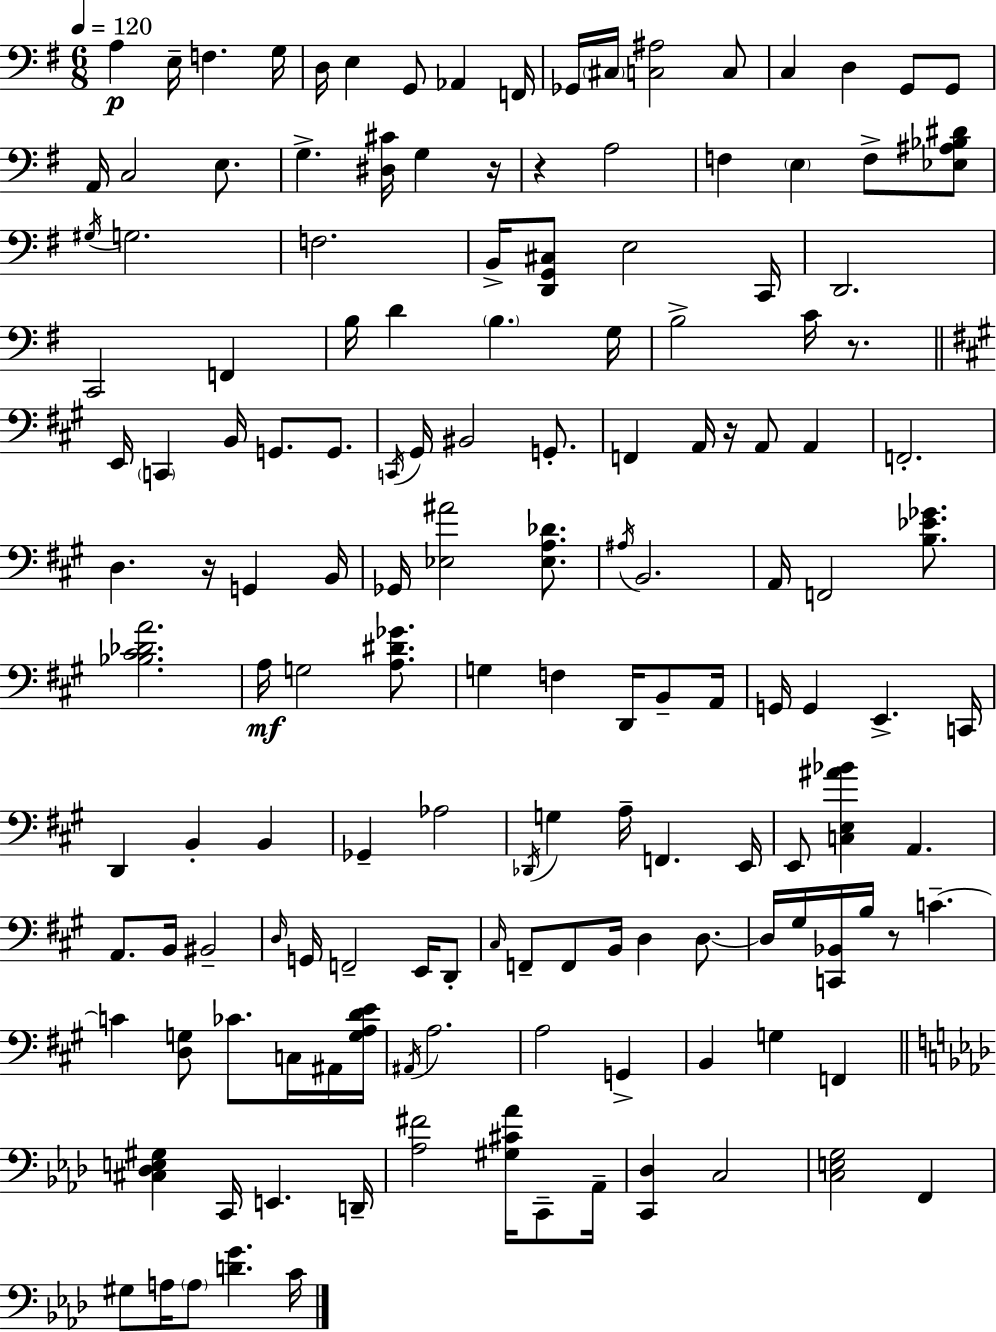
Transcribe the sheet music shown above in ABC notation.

X:1
T:
M:6/8
L:1/8
Q:1/4=120
K:Em clef=bass
!p!A,2 !tenuto!E,/2 =F,3 G,/2 | D,/2 E,2 G,, _A,,2 =F,,/2 | _G,,/2 ^C,/2 [=C,^A,]4 =C, | C,2 D,2 G,, G,, |
A,,/2 C,4 E,3/2 | !accent!G,3 [^D,^C]/2 G,2 z/2 | z2 A,4 | =F,2 E,2 !accent!=F, [_E,^A,_B,^D] |
{/^G,/2} =G,6 | =F,6 | !accent!B,,/2 [D,,G,,^C,] E,4 =C,,/2 | D,,6 |
C,,4 =F,,2 | B,/2 D2 B,3 G,/2 | !accent!B,4 C/2 z3/2 ||
K:A clef=bass
E,,/2 =C,,2 B,,/2 =G,,3/2 =G,,3/2 | {/=C,,/2} G,,/2 ^B,,4 .=G,,3/2 | =F,,2 A,,/2 z/2 A,, A,,2 | .=F,,6 |
D,3 z/2 =G,,2 B,,/2 | _G,,/2 [_E,^A]4 [_E,=A,_D]3/2 | {/^A,/2} B,,6 | A,,/2 =F,,4 [B,_E_G]3/2 |
[_B,C_DA]6 | !mf!A,/2 =G,4 [A,^D_G]3/2 | =G,2 =F,2 D,,/2 !tenuto!B,, A,,/2 | =G,,/2 =G,,2 !accent!E,,3 =C,,/2 |
D,,2 .B,,2 B,,2 | !tenuto!_G,,2 _A,4 | {/_D,,/2} =G,2 !tenuto!A,/2 =F,,3 E,,/2 | E,, [=C,E,^A_B]2 =A,,3 |
A,,3/2 B,,/2 !tenuto!^B,,4 | {D,/2} =G,,/2 !tenuto!=F,,4 E,,/2 .D,, | {C,/2} !tenuto!=F,, =F,, B,,/2 D,2 D,3/2- | D,/2 G,/2 [=C,,_B,,]/2 =B,/2 z !tenuto!=C3- |
=C2 [D,=G,] _C3/2 =C,/2 ^A,,/2 [=G,=A,DE]/2 | {/^A,,/2} =A,6 | A,4 !accent!=G,,2 | B,,2 =G,2 =F,,2 ||
K:Fm clef=bass
[^C,D,=E,^G,]2 =C,,/2 =E,,3 !tenuto!=D,,/2 | [A,^F]4 [^G,^CA]/2 !tenuto!=C,, !tenuto!A,,/2 | [C,,D,]2 C,4 | [C,=E,G,]4 F,,2 |
^G, =A,/2 =A, [=D=G]3 C/2 |]